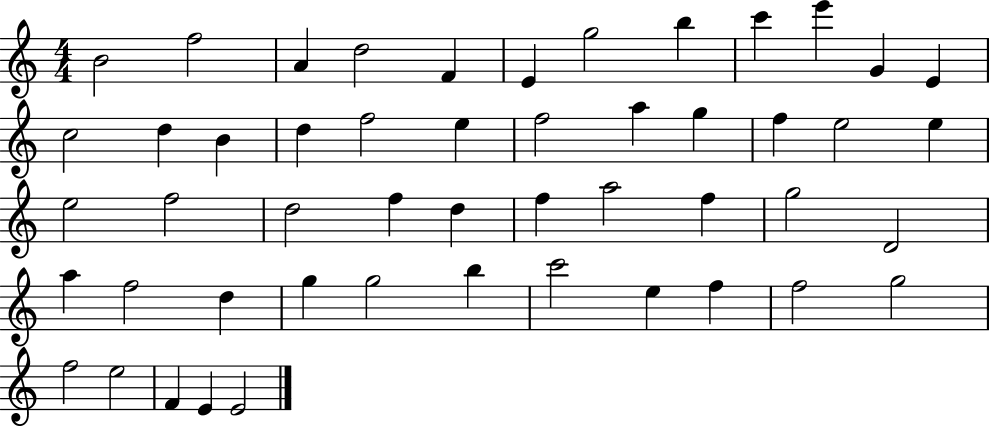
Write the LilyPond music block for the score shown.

{
  \clef treble
  \numericTimeSignature
  \time 4/4
  \key c \major
  b'2 f''2 | a'4 d''2 f'4 | e'4 g''2 b''4 | c'''4 e'''4 g'4 e'4 | \break c''2 d''4 b'4 | d''4 f''2 e''4 | f''2 a''4 g''4 | f''4 e''2 e''4 | \break e''2 f''2 | d''2 f''4 d''4 | f''4 a''2 f''4 | g''2 d'2 | \break a''4 f''2 d''4 | g''4 g''2 b''4 | c'''2 e''4 f''4 | f''2 g''2 | \break f''2 e''2 | f'4 e'4 e'2 | \bar "|."
}